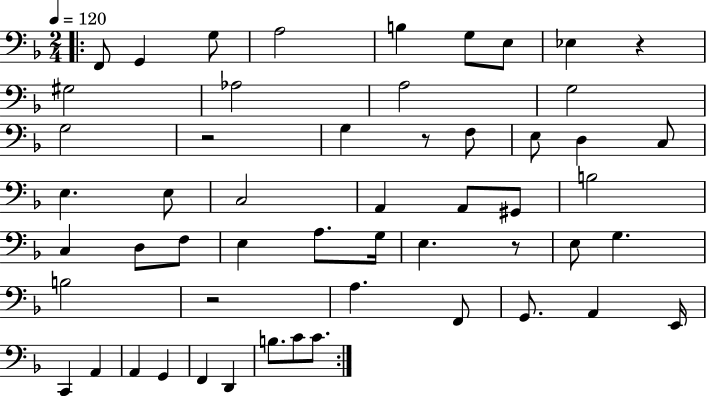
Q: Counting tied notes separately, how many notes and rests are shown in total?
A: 54